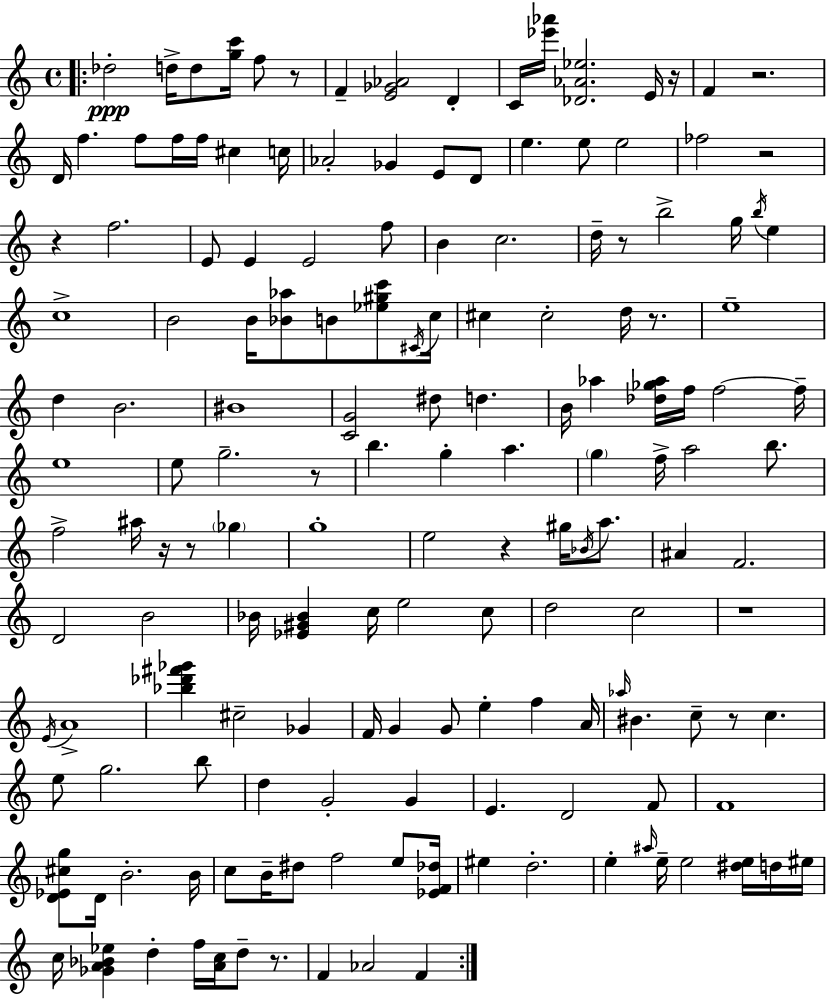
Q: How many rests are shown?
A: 14